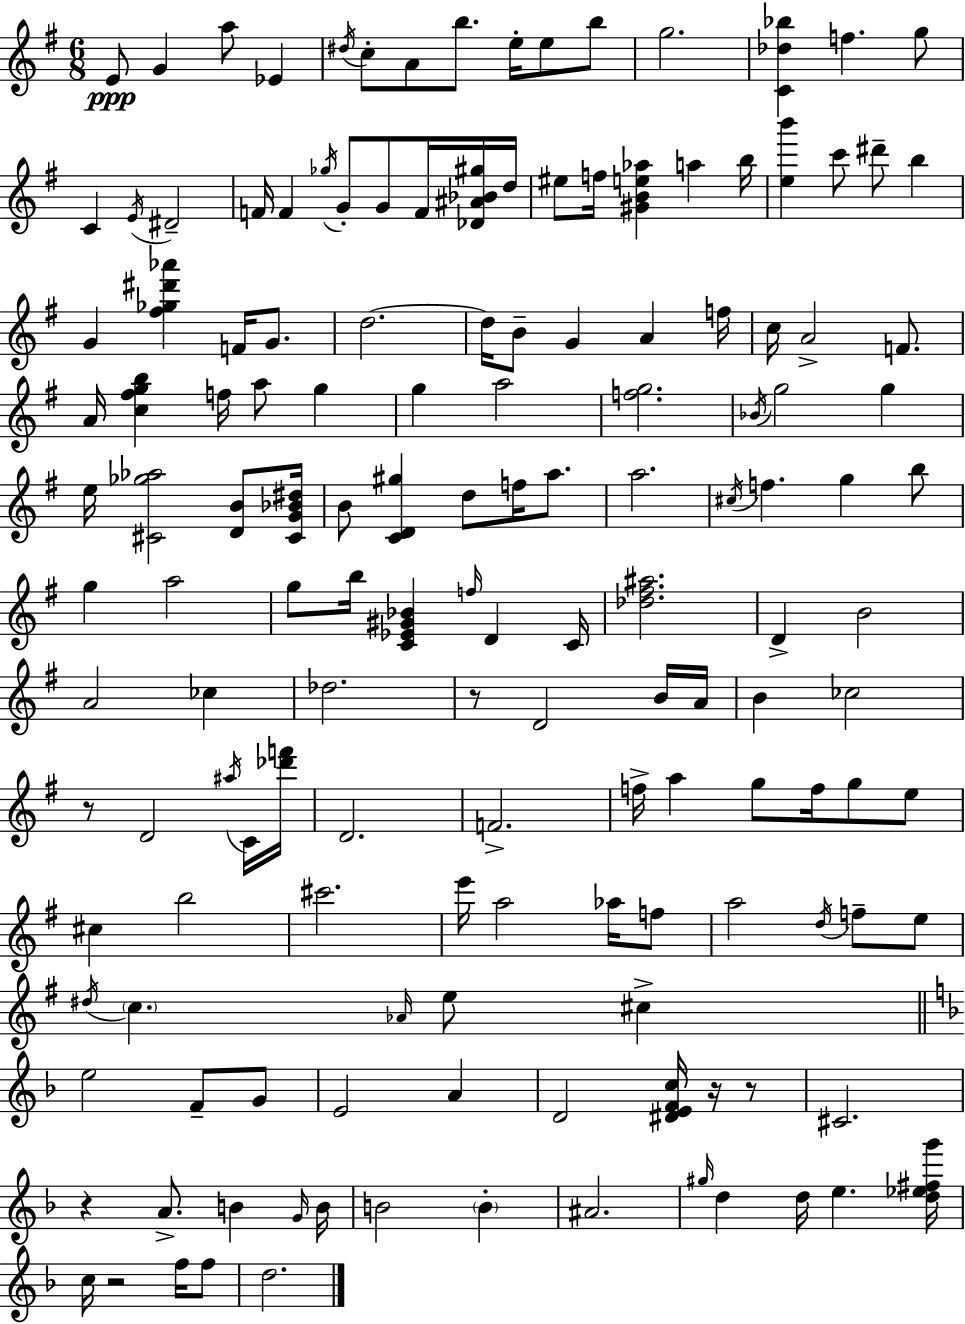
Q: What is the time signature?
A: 6/8